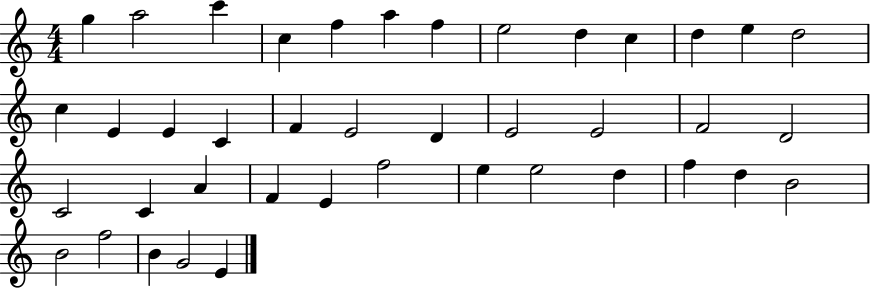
G5/q A5/h C6/q C5/q F5/q A5/q F5/q E5/h D5/q C5/q D5/q E5/q D5/h C5/q E4/q E4/q C4/q F4/q E4/h D4/q E4/h E4/h F4/h D4/h C4/h C4/q A4/q F4/q E4/q F5/h E5/q E5/h D5/q F5/q D5/q B4/h B4/h F5/h B4/q G4/h E4/q